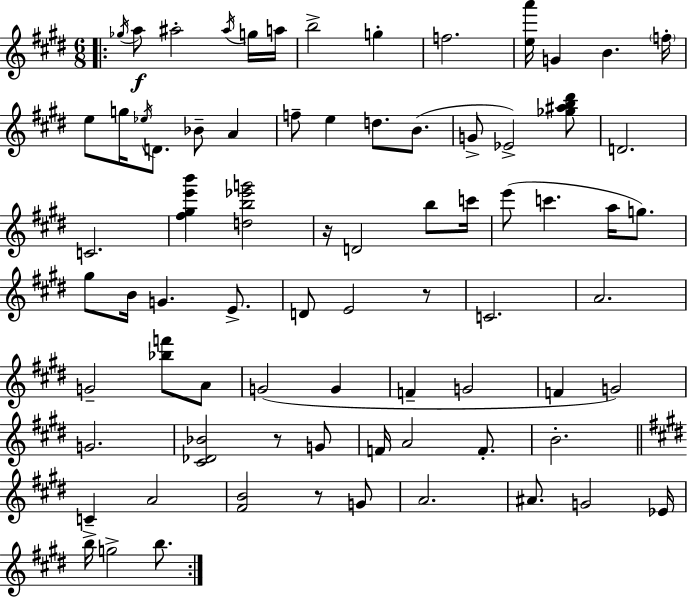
{Gb5/s} A5/e A#5/h {A#5/s} G5/s A5/s B5/h G5/q F5/h. [E5,A6]/s G4/q B4/q. F5/s E5/e G5/s {Eb5/s} D4/e. Bb4/e A4/q F5/e E5/q D5/e. B4/e. G4/e Eb4/h [Gb5,A#5,B5,D#6]/e D4/h. C4/h. [F#5,G#5,E6,B6]/q [D5,B5,Eb6,G6]/h R/s D4/h B5/e C6/s E6/e C6/q. A5/s G5/e. G#5/e B4/s G4/q. E4/e. D4/e E4/h R/e C4/h. A4/h. G4/h [Bb5,F6]/e A4/e G4/h G4/q F4/q G4/h F4/q G4/h G4/h. [C#4,Db4,Bb4]/h R/e G4/e F4/s A4/h F4/e. B4/h. C4/q A4/h [F#4,B4]/h R/e G4/e A4/h. A#4/e. G4/h Eb4/s B5/s G5/h B5/e.